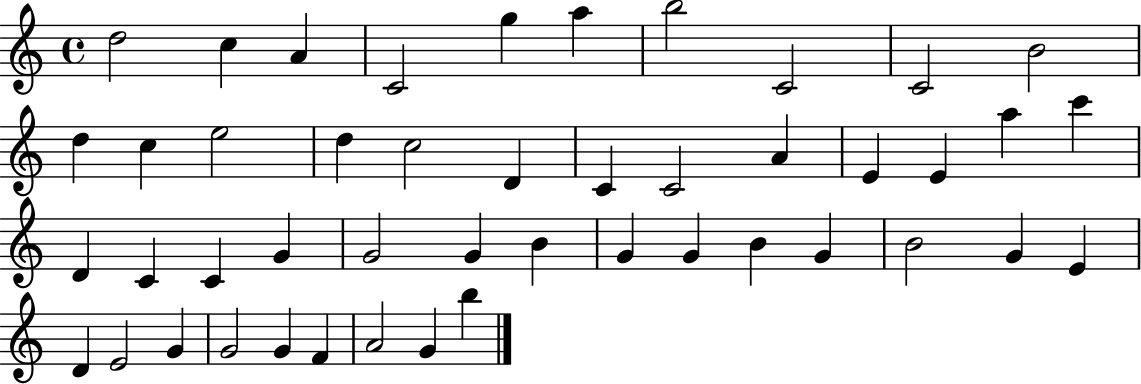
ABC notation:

X:1
T:
M:C
L:1/8
K:C
d4 c2 A2 | C4 g2 a2 | b4 C4 | C4 B4 |
d2 c2 e4 | d2 c4 D2 | C2 C4 A2 | E2 E2 a2 c'2 |
D2 C2 C2 G2 | G4 G2 B2 | G2 G2 B2 G2 | B4 G2 E2 |
D2 E4 G2 | G4 G2 F2 | A4 G2 b2 |]